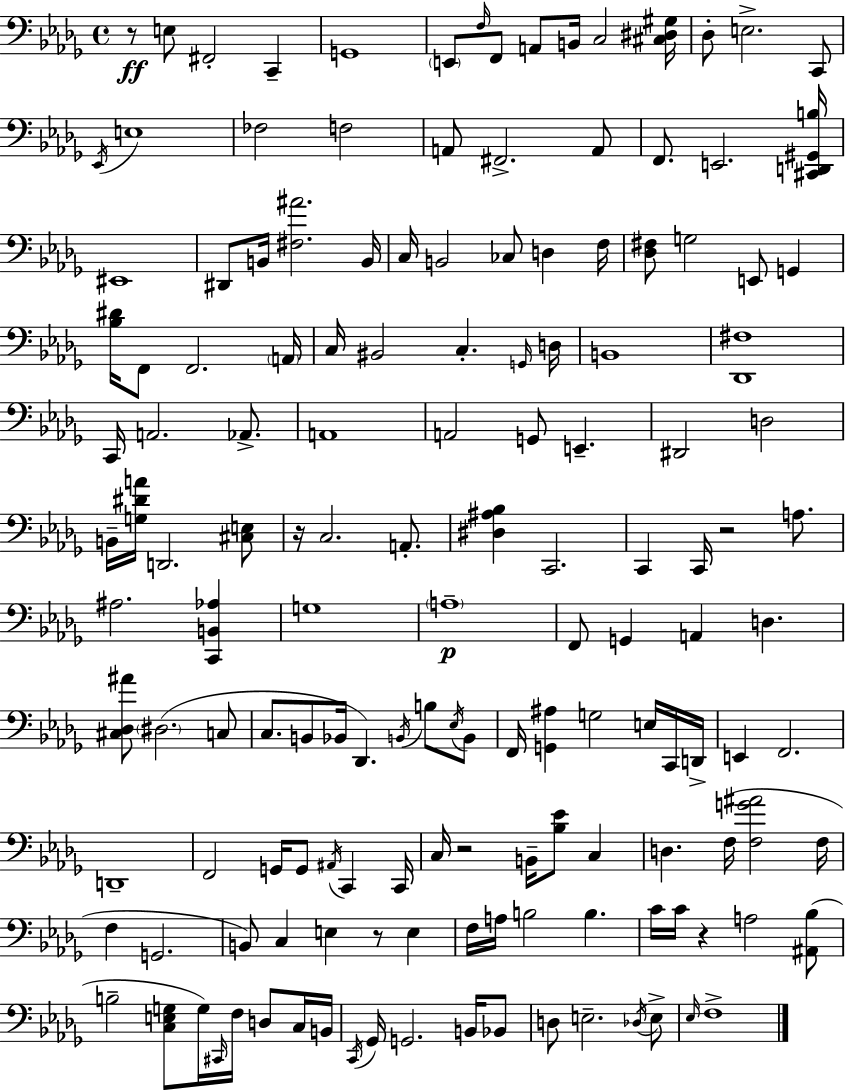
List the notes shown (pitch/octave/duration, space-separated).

R/e E3/e F#2/h C2/q G2/w E2/e {F3/s} F2/e A2/e B2/s C3/h [C#3,D#3,G#3]/s Db3/e E3/h. C2/e {Eb2/s} E3/w Fb3/h F3/h A2/e F#2/h. A2/e F2/e. E2/h. [C#2,D2,G#2,B3]/s E#2/w D#2/e B2/s [F#3,A#4]/h. B2/s C3/s B2/h Cb3/e D3/q F3/s [Db3,F#3]/e G3/h E2/e G2/q [Bb3,D#4]/s F2/e F2/h. A2/s C3/s B#2/h C3/q. {G2/s} D3/s B2/w [Db2,F#3]/w C2/s A2/h. Ab2/e. A2/w A2/h G2/e E2/q. D#2/h D3/h B2/s [G3,D#4,A4]/s D2/h. [C#3,E3]/e R/s C3/h. A2/e. [D#3,A#3,Bb3]/q C2/h. C2/q C2/s R/h A3/e. A#3/h. [C2,B2,Ab3]/q G3/w A3/w F2/e G2/q A2/q D3/q. [C#3,Db3,A#4]/e D#3/h. C3/e C3/e. B2/e Bb2/s Db2/q. {B2/s} B3/e {Eb3/s} B2/e F2/s [G2,A#3]/q G3/h E3/s C2/s D2/s E2/q F2/h. D2/w F2/h G2/s G2/e {A#2/s} C2/q C2/s C3/s R/h B2/s [Bb3,Eb4]/e C3/q D3/q. F3/s [F3,G4,A#4]/h F3/s F3/q G2/h. B2/e C3/q E3/q R/e E3/q F3/s A3/s B3/h B3/q. C4/s C4/s R/q A3/h [A#2,Bb3]/e B3/h [C3,E3,G3]/e G3/s {C#2/s} F3/s D3/e C3/s B2/s {C2/s} Gb2/s G2/h. B2/s Bb2/e D3/e E3/h. {Db3/s} E3/e {Eb3/s} F3/w